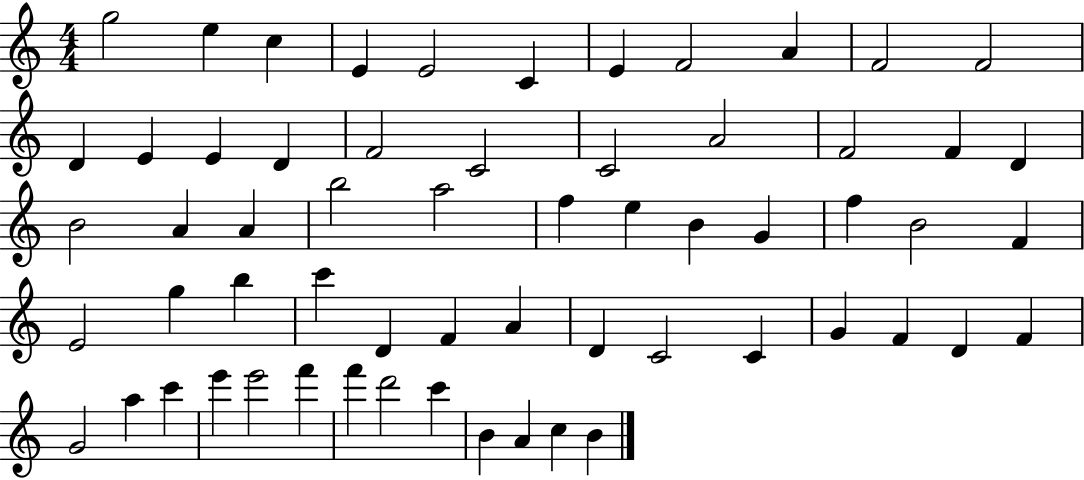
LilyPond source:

{
  \clef treble
  \numericTimeSignature
  \time 4/4
  \key c \major
  g''2 e''4 c''4 | e'4 e'2 c'4 | e'4 f'2 a'4 | f'2 f'2 | \break d'4 e'4 e'4 d'4 | f'2 c'2 | c'2 a'2 | f'2 f'4 d'4 | \break b'2 a'4 a'4 | b''2 a''2 | f''4 e''4 b'4 g'4 | f''4 b'2 f'4 | \break e'2 g''4 b''4 | c'''4 d'4 f'4 a'4 | d'4 c'2 c'4 | g'4 f'4 d'4 f'4 | \break g'2 a''4 c'''4 | e'''4 e'''2 f'''4 | f'''4 d'''2 c'''4 | b'4 a'4 c''4 b'4 | \break \bar "|."
}